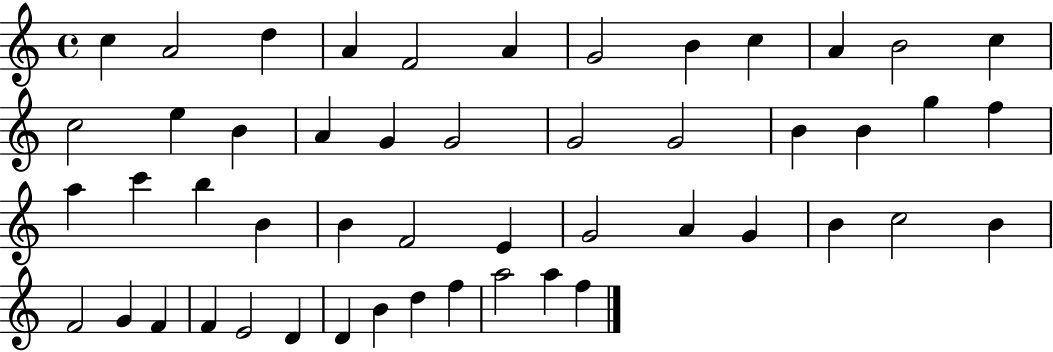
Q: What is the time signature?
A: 4/4